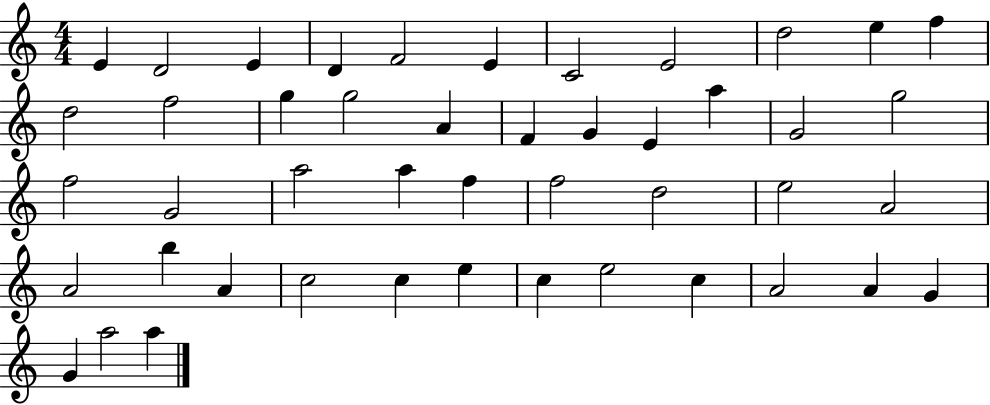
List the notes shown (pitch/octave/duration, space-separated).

E4/q D4/h E4/q D4/q F4/h E4/q C4/h E4/h D5/h E5/q F5/q D5/h F5/h G5/q G5/h A4/q F4/q G4/q E4/q A5/q G4/h G5/h F5/h G4/h A5/h A5/q F5/q F5/h D5/h E5/h A4/h A4/h B5/q A4/q C5/h C5/q E5/q C5/q E5/h C5/q A4/h A4/q G4/q G4/q A5/h A5/q